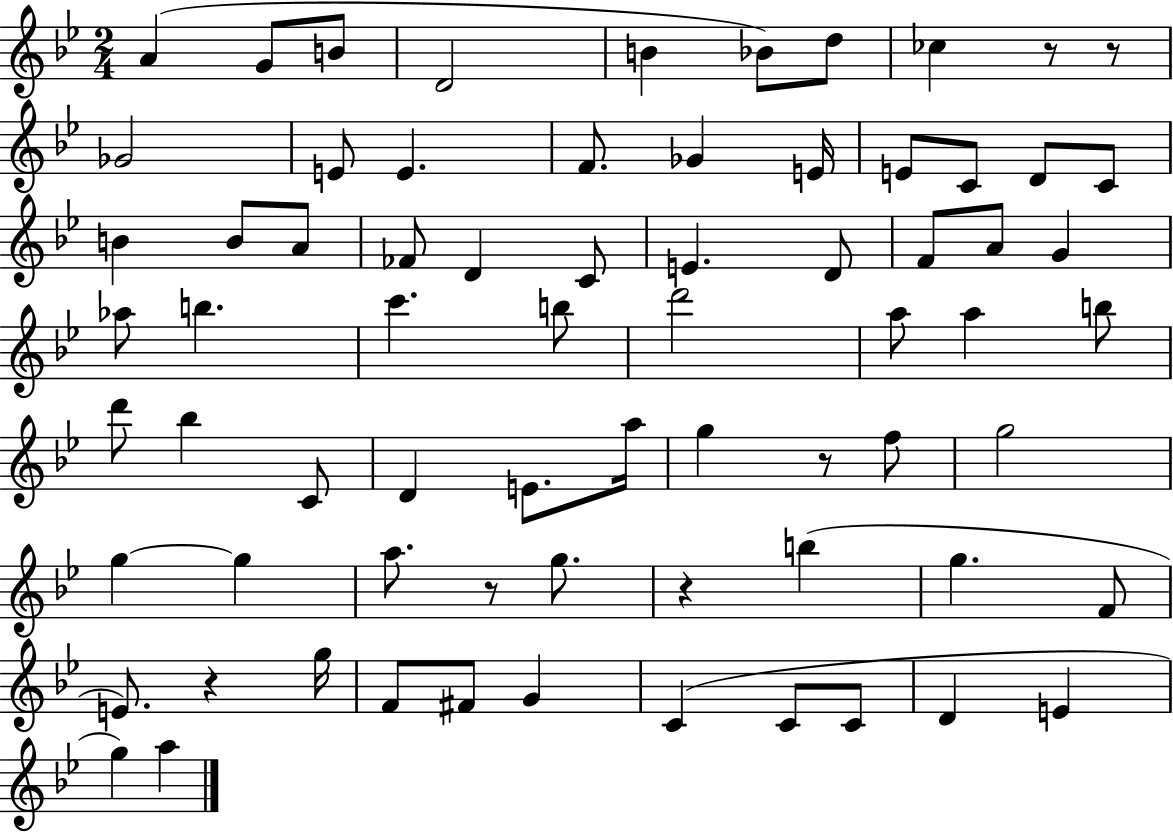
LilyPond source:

{
  \clef treble
  \numericTimeSignature
  \time 2/4
  \key bes \major
  a'4( g'8 b'8 | d'2 | b'4 bes'8) d''8 | ces''4 r8 r8 | \break ges'2 | e'8 e'4. | f'8. ges'4 e'16 | e'8 c'8 d'8 c'8 | \break b'4 b'8 a'8 | fes'8 d'4 c'8 | e'4. d'8 | f'8 a'8 g'4 | \break aes''8 b''4. | c'''4. b''8 | d'''2 | a''8 a''4 b''8 | \break d'''8 bes''4 c'8 | d'4 e'8. a''16 | g''4 r8 f''8 | g''2 | \break g''4~ g''4 | a''8. r8 g''8. | r4 b''4( | g''4. f'8 | \break e'8.) r4 g''16 | f'8 fis'8 g'4 | c'4( c'8 c'8 | d'4 e'4 | \break g''4) a''4 | \bar "|."
}